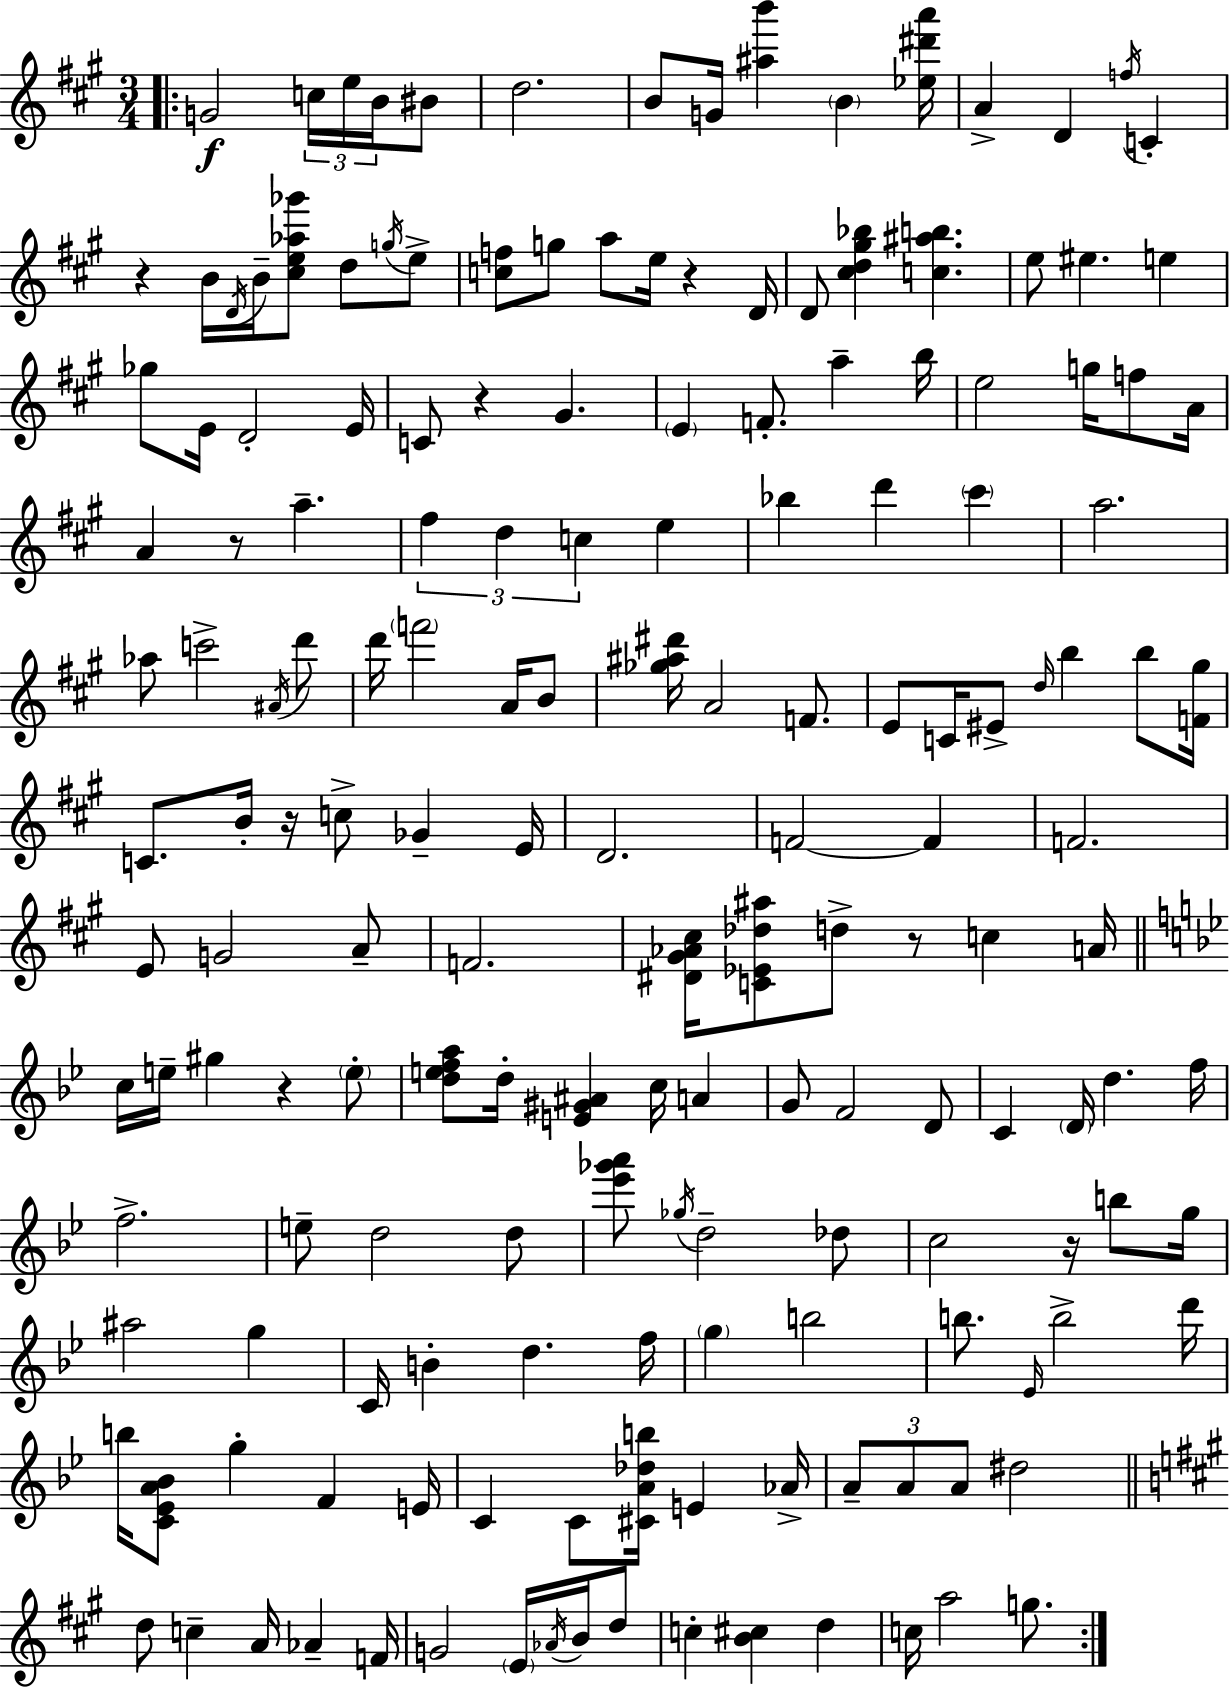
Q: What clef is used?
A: treble